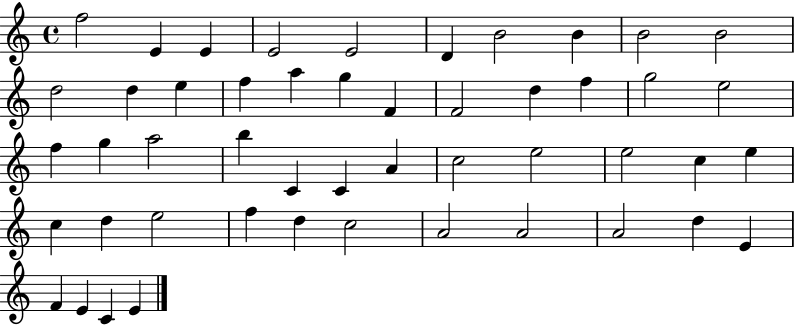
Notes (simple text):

F5/h E4/q E4/q E4/h E4/h D4/q B4/h B4/q B4/h B4/h D5/h D5/q E5/q F5/q A5/q G5/q F4/q F4/h D5/q F5/q G5/h E5/h F5/q G5/q A5/h B5/q C4/q C4/q A4/q C5/h E5/h E5/h C5/q E5/q C5/q D5/q E5/h F5/q D5/q C5/h A4/h A4/h A4/h D5/q E4/q F4/q E4/q C4/q E4/q